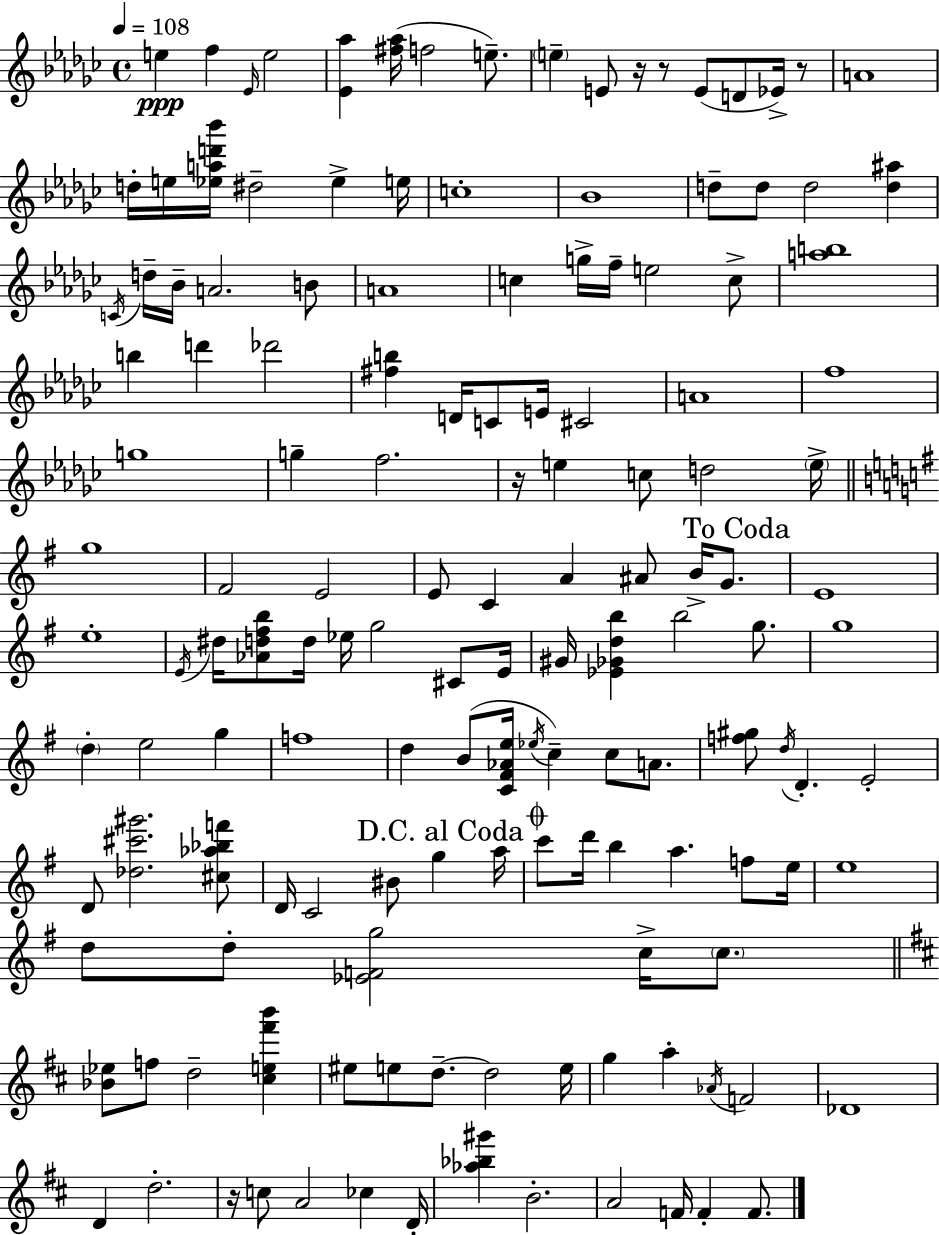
E5/q F5/q {Eb4/s} E5/h [Eb4,Ab5]/q [F#5,Ab5]/s F5/h E5/e. E5/q E4/e R/s R/e E4/e D4/e Eb4/s R/e A4/w D5/s E5/s [Eb5,A5,D6,Bb6]/s D#5/h Eb5/q E5/s C5/w Bb4/w D5/e D5/e D5/h [D5,A#5]/q {C4/s} D5/s Bb4/s A4/h. B4/e A4/w C5/q G5/s F5/s E5/h C5/e [A5,B5]/w B5/q D6/q Db6/h [F#5,B5]/q D4/s C4/e E4/s C#4/h A4/w F5/w G5/w G5/q F5/h. R/s E5/q C5/e D5/h E5/s G5/w F#4/h E4/h E4/e C4/q A4/q A#4/e B4/s G4/e. E4/w E5/w {E4/s} D#5/s [Ab4,D5,F#5,B5]/e D5/s Eb5/s G5/h C#4/e E4/s G#4/s [Eb4,Gb4,D5,B5]/q B5/h G5/e. G5/w D5/q E5/h G5/q F5/w D5/q B4/e [C4,F#4,Ab4,E5]/s {Eb5/s} C5/q C5/e A4/e. [F5,G#5]/e {D5/s} D4/q. E4/h D4/e [Db5,C#6,G#6]/h. [C#5,Ab5,Bb5,F6]/e D4/s C4/h B#4/e G5/q A5/s C6/e D6/s B5/q A5/q. F5/e E5/s E5/w D5/e D5/e [Eb4,F4,G5]/h C5/s C5/e. [Bb4,Eb5]/e F5/e D5/h [C#5,E5,F#6,B6]/q E#5/e E5/e D5/e. D5/h E5/s G5/q A5/q {Ab4/s} F4/h Db4/w D4/q D5/h. R/s C5/e A4/h Cb5/q D4/s [Ab5,Bb5,G#6]/q B4/h. A4/h F4/s F4/q F4/e.